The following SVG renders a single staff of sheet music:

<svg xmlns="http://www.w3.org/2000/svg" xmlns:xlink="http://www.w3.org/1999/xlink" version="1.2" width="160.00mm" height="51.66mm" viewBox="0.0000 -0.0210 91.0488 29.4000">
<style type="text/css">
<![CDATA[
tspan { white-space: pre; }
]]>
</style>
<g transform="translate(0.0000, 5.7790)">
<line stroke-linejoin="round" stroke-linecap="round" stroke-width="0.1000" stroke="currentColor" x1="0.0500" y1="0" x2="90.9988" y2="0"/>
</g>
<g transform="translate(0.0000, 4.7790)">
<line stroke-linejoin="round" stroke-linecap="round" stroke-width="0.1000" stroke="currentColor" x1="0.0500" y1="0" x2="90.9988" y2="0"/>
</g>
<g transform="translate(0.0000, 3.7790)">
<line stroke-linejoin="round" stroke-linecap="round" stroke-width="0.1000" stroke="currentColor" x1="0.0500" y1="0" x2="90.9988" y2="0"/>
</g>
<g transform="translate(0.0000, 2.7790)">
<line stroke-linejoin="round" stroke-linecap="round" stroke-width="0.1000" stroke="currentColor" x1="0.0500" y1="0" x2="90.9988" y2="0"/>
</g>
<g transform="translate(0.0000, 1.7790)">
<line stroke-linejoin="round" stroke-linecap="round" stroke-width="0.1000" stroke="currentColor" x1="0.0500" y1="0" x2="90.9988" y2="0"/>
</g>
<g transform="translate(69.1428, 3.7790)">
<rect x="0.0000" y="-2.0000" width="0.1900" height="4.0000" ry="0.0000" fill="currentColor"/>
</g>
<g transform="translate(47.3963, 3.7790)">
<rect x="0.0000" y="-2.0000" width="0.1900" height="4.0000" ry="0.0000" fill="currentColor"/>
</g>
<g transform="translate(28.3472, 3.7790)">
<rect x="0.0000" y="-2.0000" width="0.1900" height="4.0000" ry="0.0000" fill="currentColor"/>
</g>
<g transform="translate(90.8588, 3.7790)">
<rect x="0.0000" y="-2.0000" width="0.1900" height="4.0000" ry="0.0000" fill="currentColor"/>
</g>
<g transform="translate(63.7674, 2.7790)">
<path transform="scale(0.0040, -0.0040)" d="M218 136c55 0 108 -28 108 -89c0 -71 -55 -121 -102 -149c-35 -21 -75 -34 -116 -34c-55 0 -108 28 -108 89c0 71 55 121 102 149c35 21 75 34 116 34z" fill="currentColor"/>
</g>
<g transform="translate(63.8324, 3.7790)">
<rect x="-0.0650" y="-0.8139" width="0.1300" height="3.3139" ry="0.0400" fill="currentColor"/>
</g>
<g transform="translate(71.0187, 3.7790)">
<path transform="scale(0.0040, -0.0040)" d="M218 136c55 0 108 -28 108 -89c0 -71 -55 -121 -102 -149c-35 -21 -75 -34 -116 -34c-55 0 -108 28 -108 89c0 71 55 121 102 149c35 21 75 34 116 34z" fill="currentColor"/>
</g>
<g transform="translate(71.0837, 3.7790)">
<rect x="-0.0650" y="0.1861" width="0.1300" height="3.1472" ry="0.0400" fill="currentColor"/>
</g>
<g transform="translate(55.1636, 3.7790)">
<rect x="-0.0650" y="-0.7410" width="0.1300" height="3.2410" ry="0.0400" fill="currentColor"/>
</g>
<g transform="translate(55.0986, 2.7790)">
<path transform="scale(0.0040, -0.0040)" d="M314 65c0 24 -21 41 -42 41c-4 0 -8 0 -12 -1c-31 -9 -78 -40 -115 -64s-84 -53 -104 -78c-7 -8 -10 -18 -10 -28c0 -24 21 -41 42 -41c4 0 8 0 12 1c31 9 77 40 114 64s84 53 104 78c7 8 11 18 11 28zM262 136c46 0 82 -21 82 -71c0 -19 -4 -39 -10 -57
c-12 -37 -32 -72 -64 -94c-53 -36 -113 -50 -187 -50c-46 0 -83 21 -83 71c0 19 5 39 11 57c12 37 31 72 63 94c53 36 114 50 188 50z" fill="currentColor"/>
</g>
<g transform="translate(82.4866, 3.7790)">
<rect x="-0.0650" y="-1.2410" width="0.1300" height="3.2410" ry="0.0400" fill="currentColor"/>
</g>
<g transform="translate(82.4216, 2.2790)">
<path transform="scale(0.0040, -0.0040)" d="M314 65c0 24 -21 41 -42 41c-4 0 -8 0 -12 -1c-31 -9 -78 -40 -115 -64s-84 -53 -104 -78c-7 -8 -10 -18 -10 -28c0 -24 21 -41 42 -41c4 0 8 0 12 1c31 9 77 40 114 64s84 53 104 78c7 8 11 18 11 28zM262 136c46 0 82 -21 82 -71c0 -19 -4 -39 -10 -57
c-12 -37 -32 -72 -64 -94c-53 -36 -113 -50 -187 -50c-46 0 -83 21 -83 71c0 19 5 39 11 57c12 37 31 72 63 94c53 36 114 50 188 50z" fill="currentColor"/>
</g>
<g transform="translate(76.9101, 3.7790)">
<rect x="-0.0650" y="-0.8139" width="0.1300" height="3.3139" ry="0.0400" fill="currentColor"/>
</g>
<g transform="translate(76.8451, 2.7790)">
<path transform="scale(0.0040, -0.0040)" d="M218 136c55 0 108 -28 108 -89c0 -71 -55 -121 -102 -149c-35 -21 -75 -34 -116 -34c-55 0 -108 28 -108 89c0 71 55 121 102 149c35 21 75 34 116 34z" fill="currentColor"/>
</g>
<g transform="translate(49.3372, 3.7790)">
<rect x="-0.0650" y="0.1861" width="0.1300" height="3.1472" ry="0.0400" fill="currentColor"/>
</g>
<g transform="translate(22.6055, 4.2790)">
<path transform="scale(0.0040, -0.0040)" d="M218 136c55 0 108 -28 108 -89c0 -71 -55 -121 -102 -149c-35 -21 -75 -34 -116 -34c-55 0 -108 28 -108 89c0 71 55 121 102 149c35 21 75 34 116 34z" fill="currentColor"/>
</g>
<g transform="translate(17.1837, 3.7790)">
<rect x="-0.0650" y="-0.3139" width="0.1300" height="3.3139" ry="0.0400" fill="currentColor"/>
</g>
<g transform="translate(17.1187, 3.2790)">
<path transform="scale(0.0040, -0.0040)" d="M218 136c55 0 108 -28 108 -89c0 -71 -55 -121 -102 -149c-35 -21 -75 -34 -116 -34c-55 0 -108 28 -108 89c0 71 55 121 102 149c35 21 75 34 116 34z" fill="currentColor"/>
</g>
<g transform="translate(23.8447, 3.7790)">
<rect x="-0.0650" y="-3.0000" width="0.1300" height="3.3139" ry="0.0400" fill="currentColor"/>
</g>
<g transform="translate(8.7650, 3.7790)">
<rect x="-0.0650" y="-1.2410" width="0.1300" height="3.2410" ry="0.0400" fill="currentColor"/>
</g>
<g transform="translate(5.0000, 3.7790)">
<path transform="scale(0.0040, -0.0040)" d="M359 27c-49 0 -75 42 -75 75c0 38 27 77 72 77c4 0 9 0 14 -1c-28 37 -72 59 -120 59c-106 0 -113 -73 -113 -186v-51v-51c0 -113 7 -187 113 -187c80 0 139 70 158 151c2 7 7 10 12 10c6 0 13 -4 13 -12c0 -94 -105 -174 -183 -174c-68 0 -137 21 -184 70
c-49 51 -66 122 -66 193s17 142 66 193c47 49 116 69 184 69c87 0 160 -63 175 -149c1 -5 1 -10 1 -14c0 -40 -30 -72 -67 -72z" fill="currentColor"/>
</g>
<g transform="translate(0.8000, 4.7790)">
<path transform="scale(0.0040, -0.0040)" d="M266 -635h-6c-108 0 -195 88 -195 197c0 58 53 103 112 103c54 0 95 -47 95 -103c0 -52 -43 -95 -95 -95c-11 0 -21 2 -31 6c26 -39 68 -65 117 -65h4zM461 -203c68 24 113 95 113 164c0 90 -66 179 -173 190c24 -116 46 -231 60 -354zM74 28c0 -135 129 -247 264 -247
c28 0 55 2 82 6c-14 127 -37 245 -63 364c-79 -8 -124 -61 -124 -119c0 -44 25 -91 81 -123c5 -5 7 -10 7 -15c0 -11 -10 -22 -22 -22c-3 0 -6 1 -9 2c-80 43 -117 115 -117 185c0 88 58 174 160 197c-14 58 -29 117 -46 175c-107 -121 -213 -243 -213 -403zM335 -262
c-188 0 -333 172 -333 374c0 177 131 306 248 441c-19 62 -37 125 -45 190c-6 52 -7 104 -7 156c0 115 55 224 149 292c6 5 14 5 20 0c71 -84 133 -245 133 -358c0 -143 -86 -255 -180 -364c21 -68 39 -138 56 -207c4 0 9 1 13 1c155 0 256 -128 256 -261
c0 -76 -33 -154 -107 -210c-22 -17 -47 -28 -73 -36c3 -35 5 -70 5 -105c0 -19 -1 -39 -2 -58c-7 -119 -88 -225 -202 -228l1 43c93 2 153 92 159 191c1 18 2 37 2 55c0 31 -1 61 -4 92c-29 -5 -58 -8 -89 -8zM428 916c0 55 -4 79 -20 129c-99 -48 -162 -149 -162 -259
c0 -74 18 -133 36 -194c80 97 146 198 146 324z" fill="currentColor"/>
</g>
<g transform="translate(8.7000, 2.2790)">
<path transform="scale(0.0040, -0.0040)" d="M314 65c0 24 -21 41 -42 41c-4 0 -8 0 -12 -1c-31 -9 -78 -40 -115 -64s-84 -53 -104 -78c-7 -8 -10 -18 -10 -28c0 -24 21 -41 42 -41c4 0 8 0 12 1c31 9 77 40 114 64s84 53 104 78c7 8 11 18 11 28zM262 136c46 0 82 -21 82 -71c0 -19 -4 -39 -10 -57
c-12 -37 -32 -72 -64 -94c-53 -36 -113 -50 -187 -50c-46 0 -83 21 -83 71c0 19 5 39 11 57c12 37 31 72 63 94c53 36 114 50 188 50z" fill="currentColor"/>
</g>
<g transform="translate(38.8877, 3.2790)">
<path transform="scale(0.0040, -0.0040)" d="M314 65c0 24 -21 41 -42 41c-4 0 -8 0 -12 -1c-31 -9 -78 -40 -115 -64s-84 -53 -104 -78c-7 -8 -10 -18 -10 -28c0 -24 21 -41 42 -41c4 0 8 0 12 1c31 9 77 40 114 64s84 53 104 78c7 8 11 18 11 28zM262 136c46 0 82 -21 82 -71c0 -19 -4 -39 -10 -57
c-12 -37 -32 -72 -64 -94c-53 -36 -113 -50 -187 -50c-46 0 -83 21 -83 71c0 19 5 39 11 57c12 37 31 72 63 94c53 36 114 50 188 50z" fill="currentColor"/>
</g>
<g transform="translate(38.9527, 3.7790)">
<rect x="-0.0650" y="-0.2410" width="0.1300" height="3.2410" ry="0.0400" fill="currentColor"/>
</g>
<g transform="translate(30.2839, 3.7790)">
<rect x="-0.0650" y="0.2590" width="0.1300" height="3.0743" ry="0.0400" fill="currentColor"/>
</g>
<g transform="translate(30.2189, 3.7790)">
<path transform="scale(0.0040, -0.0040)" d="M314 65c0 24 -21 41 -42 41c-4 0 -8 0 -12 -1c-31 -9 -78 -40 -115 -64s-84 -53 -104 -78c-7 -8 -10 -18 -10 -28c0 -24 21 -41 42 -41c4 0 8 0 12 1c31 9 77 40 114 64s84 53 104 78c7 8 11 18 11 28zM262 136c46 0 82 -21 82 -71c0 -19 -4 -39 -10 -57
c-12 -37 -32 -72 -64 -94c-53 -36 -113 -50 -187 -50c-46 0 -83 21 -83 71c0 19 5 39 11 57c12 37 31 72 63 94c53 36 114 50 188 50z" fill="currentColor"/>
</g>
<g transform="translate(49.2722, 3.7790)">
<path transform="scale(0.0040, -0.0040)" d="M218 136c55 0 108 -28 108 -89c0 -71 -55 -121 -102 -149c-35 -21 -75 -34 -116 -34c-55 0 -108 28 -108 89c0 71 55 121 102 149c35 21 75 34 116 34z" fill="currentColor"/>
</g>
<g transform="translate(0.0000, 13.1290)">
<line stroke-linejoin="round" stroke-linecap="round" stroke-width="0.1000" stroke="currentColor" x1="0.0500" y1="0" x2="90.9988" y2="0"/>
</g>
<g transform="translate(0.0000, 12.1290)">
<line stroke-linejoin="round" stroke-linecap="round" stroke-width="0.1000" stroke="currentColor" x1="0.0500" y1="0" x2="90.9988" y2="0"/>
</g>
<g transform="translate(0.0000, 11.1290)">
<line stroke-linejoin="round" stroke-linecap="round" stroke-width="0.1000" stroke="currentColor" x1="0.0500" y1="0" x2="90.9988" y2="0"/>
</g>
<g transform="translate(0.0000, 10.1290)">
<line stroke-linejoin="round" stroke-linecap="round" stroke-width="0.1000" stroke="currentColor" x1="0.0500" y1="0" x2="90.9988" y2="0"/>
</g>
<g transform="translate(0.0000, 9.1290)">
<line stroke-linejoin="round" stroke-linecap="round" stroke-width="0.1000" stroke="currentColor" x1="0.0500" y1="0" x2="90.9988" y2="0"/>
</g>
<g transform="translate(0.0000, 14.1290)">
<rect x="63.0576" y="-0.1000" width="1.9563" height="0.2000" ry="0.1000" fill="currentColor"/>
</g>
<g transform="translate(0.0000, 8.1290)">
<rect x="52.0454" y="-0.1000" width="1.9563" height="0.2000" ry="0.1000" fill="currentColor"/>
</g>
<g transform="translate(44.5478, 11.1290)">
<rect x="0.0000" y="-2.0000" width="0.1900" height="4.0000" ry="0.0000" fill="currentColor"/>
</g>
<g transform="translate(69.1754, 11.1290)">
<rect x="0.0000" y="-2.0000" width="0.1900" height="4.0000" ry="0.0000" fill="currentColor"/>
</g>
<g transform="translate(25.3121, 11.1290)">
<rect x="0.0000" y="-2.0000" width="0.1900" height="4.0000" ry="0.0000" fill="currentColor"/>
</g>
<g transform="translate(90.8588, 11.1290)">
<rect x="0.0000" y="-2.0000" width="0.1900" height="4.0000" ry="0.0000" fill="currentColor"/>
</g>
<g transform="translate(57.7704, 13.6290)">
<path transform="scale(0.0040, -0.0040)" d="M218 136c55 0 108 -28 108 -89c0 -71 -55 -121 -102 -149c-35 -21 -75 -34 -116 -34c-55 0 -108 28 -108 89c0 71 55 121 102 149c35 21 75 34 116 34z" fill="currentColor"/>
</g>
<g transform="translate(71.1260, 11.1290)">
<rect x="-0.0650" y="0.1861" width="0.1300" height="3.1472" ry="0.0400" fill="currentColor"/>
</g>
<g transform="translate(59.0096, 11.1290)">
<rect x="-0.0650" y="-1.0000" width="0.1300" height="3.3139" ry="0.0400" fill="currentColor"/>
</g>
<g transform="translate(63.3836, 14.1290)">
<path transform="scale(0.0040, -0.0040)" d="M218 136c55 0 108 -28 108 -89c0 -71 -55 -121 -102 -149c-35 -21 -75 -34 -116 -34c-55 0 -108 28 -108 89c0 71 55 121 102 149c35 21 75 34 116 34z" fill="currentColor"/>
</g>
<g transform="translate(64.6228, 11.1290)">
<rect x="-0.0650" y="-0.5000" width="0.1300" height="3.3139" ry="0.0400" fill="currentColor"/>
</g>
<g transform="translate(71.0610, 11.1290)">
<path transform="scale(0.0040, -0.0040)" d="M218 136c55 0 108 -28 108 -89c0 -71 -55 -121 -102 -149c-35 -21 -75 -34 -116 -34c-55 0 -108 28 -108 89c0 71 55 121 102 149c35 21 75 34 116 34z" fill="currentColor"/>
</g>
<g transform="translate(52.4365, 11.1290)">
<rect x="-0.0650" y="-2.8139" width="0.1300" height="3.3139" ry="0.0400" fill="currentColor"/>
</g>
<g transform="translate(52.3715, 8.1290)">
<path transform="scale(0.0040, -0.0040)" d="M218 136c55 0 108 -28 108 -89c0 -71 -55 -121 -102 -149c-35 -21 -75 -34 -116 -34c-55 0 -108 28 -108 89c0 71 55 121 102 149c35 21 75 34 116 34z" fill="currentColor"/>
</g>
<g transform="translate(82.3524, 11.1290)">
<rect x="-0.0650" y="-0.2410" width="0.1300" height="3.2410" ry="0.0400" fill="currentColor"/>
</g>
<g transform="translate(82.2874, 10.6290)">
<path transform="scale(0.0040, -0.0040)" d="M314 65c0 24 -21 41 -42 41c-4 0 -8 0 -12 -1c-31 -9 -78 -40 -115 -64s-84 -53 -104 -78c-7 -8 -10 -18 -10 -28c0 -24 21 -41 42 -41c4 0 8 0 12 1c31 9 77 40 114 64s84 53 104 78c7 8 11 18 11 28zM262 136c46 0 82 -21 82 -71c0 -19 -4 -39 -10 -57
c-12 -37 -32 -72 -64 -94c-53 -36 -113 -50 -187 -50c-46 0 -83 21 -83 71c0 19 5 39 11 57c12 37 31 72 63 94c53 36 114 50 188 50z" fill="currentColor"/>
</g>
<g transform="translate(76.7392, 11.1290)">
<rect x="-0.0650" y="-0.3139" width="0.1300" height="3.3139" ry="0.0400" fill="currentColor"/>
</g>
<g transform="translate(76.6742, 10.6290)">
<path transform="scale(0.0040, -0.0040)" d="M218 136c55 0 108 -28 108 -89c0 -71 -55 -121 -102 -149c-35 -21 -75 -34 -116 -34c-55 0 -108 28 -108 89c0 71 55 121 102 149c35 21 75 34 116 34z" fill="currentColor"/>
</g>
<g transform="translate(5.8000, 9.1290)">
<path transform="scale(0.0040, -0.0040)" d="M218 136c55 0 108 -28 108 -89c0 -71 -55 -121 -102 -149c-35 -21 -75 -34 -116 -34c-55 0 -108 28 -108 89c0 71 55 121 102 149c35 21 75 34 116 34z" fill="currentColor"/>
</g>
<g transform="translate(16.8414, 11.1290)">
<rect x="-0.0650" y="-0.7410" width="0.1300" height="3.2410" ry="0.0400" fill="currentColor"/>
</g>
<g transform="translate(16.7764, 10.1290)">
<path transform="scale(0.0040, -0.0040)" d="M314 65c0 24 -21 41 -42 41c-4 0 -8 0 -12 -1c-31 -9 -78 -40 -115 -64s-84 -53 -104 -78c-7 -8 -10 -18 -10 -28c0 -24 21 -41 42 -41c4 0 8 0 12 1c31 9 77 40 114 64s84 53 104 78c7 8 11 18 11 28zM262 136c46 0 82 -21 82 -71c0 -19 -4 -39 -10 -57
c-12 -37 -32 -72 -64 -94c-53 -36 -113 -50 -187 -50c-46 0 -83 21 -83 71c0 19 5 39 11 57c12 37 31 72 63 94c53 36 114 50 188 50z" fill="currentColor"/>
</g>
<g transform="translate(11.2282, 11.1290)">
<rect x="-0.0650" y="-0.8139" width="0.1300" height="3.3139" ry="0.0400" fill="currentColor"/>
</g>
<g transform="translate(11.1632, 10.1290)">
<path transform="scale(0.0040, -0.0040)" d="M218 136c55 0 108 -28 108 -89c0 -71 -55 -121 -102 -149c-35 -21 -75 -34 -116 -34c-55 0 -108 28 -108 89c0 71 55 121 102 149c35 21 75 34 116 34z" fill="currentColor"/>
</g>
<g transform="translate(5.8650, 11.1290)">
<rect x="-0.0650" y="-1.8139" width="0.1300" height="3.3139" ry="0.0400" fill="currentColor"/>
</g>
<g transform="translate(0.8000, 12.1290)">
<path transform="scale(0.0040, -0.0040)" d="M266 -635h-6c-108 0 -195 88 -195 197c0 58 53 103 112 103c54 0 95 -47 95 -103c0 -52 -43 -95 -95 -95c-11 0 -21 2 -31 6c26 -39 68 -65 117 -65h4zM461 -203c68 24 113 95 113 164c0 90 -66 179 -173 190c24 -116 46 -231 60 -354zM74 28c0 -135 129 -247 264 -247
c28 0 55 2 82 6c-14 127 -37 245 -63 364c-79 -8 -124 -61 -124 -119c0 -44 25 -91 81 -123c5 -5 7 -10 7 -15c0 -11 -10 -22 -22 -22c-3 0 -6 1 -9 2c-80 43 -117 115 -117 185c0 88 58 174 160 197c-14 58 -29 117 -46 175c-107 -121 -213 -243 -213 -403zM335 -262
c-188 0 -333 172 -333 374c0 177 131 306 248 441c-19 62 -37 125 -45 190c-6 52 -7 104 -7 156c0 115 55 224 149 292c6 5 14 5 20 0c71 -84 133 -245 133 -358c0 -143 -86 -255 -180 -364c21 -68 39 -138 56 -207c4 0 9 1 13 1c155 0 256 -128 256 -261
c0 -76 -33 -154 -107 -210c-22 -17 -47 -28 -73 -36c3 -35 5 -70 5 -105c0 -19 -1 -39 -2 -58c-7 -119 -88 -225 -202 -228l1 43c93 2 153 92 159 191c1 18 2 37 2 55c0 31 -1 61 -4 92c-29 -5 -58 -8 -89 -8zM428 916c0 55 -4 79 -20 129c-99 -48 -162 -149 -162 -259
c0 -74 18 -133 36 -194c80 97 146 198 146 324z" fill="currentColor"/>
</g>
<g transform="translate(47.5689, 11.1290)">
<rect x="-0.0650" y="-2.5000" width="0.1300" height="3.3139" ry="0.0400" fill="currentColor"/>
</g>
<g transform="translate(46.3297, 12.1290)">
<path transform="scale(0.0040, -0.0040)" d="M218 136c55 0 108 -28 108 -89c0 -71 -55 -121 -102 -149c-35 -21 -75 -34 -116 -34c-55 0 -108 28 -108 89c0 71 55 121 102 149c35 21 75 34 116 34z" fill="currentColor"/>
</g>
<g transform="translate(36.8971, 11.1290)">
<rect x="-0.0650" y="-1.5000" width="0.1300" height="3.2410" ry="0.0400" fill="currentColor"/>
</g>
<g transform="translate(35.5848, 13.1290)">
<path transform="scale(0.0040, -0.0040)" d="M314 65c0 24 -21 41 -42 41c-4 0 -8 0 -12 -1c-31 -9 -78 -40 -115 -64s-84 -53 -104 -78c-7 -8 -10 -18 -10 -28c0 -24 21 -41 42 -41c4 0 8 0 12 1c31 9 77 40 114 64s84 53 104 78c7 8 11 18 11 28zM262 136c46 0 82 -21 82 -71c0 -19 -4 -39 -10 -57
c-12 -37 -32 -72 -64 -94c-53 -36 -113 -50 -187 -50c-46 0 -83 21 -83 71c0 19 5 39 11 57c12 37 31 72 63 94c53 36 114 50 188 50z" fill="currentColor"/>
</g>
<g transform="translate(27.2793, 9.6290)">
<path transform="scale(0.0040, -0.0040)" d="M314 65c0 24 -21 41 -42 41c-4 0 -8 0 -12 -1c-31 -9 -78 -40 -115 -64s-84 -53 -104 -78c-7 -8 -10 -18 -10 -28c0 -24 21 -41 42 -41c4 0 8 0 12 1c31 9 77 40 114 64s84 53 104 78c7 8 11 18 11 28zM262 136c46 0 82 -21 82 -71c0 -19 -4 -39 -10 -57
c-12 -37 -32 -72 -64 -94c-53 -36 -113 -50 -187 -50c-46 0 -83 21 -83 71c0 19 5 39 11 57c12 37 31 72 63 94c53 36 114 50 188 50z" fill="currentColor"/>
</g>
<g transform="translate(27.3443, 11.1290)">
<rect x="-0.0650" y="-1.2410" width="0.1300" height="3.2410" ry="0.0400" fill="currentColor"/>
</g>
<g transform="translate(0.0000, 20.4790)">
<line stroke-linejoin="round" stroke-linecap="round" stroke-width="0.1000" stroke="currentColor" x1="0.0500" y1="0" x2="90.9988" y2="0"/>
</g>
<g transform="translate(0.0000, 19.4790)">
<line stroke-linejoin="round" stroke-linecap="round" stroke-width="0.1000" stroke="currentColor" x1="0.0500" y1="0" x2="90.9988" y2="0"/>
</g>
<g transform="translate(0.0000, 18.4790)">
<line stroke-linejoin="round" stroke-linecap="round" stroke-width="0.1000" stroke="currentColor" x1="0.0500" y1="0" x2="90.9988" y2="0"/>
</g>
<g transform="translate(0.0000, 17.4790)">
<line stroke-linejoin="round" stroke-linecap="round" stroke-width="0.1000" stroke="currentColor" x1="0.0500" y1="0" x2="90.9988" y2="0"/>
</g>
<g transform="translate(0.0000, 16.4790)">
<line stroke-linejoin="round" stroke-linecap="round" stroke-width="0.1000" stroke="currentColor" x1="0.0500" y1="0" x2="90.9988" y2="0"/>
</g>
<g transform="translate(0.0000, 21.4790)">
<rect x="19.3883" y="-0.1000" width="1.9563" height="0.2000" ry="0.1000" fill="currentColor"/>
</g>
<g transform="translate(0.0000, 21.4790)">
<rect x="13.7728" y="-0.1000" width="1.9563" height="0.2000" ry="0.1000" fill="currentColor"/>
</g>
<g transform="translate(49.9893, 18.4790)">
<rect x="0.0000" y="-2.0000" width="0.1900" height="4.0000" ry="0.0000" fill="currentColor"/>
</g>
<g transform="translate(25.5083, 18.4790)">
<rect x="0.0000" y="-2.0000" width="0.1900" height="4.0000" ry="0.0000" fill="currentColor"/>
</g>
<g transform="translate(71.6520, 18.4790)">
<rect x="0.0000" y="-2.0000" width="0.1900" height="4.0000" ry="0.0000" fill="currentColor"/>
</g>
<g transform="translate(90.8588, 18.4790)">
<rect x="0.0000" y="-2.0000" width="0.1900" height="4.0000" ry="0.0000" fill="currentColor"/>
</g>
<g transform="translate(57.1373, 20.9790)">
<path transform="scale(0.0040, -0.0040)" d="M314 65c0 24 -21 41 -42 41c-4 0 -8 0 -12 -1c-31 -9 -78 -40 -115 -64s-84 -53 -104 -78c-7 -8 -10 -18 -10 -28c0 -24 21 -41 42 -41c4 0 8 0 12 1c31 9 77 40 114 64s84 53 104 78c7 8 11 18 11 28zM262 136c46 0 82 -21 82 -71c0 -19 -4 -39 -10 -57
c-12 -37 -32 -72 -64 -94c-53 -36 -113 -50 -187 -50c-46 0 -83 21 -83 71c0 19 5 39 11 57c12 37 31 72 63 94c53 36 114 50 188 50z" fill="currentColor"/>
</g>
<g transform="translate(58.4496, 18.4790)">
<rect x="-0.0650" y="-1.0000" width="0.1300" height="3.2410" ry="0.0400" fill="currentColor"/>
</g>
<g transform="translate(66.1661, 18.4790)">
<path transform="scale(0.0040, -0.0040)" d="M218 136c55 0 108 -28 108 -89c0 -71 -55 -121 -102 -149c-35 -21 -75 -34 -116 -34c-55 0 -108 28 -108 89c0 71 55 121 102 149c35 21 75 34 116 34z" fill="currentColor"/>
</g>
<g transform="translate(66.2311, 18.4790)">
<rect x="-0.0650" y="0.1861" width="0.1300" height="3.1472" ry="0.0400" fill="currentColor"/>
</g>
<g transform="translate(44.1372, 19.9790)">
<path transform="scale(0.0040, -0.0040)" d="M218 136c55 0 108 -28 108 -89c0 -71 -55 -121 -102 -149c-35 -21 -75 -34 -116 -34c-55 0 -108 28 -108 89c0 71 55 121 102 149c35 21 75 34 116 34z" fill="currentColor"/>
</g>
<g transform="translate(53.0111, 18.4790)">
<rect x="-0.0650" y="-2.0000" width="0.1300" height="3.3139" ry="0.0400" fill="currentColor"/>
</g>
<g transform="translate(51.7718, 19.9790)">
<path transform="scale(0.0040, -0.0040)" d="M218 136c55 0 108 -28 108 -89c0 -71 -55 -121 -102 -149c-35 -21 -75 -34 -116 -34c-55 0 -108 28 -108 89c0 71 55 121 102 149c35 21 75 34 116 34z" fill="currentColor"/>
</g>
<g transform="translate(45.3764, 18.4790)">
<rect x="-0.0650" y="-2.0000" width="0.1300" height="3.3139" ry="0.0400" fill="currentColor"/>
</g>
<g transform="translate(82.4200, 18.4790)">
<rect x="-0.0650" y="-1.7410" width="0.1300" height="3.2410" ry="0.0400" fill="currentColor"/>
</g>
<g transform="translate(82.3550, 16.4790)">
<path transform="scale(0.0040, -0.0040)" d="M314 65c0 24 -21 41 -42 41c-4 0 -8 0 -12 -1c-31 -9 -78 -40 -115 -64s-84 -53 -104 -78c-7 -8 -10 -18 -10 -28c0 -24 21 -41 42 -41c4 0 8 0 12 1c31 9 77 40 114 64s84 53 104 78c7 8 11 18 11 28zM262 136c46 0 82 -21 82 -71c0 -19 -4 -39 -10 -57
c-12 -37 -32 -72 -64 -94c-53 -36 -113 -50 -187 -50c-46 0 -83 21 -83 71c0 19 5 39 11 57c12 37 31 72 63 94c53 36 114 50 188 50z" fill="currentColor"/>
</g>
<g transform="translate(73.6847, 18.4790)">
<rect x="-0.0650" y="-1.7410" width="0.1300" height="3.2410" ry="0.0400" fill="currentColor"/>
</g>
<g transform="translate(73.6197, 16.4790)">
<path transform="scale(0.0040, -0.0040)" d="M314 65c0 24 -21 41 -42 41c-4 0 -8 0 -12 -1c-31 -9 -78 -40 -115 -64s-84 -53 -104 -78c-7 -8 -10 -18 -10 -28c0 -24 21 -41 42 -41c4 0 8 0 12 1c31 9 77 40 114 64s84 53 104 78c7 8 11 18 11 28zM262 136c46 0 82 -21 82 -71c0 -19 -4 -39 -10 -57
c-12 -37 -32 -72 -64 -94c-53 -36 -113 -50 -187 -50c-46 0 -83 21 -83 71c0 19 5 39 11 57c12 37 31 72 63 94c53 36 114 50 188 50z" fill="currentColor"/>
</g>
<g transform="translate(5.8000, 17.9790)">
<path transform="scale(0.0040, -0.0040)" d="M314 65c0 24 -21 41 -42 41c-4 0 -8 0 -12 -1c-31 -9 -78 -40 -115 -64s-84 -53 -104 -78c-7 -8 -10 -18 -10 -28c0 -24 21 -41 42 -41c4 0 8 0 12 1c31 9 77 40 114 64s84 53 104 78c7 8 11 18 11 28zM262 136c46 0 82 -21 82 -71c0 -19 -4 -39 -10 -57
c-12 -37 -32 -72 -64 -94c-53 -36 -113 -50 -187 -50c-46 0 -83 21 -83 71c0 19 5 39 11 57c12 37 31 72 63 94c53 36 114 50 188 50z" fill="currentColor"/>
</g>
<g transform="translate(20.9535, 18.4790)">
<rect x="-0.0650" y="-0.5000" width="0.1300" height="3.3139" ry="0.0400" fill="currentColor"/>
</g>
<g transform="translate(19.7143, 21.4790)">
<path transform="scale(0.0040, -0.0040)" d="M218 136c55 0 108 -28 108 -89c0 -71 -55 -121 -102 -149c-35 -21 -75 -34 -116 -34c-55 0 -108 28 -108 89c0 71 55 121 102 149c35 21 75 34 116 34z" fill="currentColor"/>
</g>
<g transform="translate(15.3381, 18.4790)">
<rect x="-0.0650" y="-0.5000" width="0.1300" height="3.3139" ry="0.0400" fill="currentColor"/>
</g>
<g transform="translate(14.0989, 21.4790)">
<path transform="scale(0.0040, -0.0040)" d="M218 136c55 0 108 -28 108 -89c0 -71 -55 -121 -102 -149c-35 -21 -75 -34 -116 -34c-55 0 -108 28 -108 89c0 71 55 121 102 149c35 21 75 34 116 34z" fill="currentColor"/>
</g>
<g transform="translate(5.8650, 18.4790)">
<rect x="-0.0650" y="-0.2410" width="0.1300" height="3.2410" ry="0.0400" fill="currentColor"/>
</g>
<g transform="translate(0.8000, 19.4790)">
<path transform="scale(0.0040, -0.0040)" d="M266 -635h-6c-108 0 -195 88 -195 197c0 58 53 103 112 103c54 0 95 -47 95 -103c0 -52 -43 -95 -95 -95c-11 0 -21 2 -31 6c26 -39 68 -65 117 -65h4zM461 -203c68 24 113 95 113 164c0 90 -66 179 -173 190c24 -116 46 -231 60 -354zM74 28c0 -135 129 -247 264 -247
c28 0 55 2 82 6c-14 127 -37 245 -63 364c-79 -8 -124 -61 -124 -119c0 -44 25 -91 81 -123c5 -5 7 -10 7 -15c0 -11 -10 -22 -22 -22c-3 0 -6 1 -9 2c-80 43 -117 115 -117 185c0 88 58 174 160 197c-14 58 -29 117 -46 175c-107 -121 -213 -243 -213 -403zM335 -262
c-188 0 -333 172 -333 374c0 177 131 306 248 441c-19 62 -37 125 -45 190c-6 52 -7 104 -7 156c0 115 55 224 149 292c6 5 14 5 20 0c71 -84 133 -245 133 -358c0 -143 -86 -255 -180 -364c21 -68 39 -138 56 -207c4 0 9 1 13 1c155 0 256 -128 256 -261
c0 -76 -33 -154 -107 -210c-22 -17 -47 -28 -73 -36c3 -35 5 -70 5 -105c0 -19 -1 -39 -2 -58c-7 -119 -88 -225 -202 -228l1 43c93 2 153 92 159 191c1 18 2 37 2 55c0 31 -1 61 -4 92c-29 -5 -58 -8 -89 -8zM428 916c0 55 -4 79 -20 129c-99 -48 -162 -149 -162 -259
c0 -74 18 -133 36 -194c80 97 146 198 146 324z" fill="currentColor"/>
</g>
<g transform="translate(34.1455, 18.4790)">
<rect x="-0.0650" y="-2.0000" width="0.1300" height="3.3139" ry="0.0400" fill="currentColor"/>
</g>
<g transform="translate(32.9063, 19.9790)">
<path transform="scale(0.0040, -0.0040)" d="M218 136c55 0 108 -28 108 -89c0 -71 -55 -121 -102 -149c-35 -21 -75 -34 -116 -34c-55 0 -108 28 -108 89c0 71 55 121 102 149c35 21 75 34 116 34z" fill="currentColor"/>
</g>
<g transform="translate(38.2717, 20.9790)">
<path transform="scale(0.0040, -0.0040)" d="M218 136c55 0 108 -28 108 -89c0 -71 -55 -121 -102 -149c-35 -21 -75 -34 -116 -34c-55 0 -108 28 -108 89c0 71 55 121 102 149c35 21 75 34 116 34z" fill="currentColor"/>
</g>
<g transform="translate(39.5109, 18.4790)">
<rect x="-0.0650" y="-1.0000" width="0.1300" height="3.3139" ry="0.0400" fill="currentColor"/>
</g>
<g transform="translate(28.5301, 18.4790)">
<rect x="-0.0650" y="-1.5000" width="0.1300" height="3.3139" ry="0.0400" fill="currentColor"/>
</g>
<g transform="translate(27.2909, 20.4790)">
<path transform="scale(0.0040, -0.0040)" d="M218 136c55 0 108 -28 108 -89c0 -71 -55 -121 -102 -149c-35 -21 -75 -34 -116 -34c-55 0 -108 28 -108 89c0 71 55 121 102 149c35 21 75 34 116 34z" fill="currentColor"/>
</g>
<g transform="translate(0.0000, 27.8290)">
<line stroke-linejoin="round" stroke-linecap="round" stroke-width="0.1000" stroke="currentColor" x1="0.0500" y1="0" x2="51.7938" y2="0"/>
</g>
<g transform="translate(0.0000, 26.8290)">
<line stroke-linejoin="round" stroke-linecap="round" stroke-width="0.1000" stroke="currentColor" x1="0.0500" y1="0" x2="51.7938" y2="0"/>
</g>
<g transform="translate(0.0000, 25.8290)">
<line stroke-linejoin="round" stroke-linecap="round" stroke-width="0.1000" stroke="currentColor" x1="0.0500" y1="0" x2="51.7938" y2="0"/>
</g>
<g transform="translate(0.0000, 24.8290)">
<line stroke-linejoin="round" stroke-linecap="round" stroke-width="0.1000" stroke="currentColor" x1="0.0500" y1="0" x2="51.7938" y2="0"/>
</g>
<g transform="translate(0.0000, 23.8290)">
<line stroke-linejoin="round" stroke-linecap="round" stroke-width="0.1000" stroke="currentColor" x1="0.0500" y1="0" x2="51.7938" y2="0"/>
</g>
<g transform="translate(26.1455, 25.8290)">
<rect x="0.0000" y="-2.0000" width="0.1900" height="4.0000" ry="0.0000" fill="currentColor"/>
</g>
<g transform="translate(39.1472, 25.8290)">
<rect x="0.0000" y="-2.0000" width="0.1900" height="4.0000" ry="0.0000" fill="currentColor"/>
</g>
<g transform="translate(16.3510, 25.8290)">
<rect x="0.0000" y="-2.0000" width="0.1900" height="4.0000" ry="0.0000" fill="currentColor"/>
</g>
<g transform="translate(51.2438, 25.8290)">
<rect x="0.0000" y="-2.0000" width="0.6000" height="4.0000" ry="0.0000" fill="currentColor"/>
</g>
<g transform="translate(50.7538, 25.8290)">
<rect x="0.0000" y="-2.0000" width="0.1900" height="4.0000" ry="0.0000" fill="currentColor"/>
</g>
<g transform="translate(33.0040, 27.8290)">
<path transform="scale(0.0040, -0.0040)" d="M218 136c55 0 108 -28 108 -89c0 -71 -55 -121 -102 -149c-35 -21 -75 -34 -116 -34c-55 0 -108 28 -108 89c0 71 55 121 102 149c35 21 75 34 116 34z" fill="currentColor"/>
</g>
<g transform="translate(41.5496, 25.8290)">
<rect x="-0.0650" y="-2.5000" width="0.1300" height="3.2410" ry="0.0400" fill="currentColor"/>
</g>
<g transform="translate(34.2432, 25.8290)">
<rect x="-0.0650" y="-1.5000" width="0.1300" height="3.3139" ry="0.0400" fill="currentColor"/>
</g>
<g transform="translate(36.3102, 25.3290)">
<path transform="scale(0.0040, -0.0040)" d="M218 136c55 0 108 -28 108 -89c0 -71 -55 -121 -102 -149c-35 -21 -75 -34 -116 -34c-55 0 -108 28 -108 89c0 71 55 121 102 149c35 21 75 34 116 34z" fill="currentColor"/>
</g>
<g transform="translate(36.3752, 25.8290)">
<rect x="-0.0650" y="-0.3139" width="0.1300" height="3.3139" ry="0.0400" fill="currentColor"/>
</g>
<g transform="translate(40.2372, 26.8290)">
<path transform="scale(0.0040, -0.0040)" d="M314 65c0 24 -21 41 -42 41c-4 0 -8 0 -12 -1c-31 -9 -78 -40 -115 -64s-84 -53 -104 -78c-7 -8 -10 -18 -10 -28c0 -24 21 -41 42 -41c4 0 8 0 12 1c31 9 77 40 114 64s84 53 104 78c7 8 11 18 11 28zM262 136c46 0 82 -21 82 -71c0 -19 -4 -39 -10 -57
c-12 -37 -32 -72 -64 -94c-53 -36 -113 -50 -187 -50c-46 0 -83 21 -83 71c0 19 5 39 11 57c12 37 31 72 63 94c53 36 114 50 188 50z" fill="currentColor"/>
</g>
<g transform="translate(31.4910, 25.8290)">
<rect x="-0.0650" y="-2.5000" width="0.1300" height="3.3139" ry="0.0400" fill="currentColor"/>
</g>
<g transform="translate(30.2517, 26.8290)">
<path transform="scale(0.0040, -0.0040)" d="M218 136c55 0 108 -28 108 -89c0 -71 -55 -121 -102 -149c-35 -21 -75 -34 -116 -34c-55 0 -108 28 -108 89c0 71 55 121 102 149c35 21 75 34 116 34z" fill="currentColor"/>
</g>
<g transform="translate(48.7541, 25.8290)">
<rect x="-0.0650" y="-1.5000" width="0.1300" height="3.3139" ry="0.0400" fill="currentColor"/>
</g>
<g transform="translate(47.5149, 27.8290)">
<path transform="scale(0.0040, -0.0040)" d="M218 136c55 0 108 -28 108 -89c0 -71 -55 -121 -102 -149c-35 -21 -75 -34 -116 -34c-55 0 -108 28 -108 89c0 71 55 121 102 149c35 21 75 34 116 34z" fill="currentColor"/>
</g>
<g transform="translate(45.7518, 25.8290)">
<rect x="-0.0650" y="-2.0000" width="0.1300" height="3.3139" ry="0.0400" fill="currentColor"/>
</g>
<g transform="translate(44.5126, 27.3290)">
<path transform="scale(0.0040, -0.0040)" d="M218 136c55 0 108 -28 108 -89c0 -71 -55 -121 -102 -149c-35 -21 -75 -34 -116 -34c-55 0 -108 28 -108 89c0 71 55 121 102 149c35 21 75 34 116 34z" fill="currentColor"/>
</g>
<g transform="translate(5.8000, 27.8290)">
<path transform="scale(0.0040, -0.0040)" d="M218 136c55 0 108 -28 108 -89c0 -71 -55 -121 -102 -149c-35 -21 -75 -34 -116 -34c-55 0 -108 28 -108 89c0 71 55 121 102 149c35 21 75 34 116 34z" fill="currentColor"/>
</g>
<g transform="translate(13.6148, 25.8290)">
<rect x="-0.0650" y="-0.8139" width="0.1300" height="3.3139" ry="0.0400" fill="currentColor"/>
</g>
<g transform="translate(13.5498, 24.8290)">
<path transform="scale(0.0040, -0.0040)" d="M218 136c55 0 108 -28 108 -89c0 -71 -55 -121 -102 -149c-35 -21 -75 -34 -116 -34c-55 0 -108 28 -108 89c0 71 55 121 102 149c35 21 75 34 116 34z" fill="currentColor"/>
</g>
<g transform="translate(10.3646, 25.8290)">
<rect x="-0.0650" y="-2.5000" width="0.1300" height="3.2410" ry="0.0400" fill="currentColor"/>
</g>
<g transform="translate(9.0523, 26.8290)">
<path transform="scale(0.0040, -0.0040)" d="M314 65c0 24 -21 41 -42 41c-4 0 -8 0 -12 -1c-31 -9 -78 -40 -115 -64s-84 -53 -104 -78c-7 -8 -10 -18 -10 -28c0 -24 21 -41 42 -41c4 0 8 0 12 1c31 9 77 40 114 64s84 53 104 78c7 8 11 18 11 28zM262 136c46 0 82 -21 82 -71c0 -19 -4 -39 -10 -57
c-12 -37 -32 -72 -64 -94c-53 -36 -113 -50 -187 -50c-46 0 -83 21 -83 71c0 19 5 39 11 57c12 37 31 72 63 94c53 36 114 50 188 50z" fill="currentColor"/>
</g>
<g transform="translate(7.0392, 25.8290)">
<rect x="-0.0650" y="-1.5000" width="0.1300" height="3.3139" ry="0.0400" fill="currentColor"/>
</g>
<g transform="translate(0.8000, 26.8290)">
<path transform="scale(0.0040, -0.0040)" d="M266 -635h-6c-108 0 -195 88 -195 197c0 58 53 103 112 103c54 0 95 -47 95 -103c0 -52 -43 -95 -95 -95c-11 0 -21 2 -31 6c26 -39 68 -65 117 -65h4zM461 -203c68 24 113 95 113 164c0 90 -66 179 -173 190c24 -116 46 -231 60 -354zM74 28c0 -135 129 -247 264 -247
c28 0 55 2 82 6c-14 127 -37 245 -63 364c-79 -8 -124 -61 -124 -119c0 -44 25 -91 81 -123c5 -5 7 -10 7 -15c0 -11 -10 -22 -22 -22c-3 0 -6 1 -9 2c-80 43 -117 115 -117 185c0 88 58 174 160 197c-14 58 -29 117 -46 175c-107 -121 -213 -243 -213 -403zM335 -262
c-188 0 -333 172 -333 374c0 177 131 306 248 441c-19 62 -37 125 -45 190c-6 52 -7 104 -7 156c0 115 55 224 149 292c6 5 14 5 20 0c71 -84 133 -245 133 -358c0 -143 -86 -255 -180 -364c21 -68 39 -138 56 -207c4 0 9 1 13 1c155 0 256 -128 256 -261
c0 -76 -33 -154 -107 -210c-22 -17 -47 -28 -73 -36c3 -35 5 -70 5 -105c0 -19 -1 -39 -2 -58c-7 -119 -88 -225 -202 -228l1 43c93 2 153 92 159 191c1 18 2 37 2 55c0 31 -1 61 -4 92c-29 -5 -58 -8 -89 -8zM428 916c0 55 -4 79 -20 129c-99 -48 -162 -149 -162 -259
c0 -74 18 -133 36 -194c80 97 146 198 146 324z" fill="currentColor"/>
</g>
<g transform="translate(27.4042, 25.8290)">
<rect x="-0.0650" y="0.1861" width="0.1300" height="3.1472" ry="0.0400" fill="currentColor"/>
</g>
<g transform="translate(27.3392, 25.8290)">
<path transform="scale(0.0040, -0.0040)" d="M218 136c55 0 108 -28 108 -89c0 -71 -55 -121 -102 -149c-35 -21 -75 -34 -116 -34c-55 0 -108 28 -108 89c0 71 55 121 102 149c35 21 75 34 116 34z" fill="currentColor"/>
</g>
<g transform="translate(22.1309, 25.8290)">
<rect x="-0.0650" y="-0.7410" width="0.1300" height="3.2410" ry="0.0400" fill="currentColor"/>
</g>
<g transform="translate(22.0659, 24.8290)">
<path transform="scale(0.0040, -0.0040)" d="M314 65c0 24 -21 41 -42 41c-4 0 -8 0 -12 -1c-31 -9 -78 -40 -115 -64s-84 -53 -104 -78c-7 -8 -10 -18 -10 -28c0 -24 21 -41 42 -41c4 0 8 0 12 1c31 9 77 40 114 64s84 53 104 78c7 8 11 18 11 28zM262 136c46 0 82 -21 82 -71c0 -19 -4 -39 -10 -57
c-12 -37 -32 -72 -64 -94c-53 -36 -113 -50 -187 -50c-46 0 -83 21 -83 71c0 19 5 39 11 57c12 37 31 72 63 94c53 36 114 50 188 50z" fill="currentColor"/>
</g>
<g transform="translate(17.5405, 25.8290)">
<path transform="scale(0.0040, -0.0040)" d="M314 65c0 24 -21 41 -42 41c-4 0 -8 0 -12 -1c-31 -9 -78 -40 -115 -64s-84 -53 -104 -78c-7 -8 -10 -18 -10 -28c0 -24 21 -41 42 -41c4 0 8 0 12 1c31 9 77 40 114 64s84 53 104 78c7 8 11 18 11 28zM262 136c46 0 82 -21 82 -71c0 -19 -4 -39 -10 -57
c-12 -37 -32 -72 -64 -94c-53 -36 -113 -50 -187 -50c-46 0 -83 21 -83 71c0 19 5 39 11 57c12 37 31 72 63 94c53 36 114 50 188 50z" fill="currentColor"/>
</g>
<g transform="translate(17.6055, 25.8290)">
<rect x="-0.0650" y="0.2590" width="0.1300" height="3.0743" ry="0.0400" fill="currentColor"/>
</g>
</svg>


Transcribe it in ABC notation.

X:1
T:
M:C
L:1/8
K:C
e4 c2 A2 | B4 c4 | B2 d4 d2 | B2 d2 e4 |
f2 d2 d4 | e4 E4 | G2 a2 D2 C2 | B2 c2 c4 |
c4 C2 C2 | E2 F2 D2 F2 | F2 D4 B2 | f4 f4 |
E2 G4 d2 | B4 d4 | B2 G2 E2 c2 | G4 F2 E2 |]